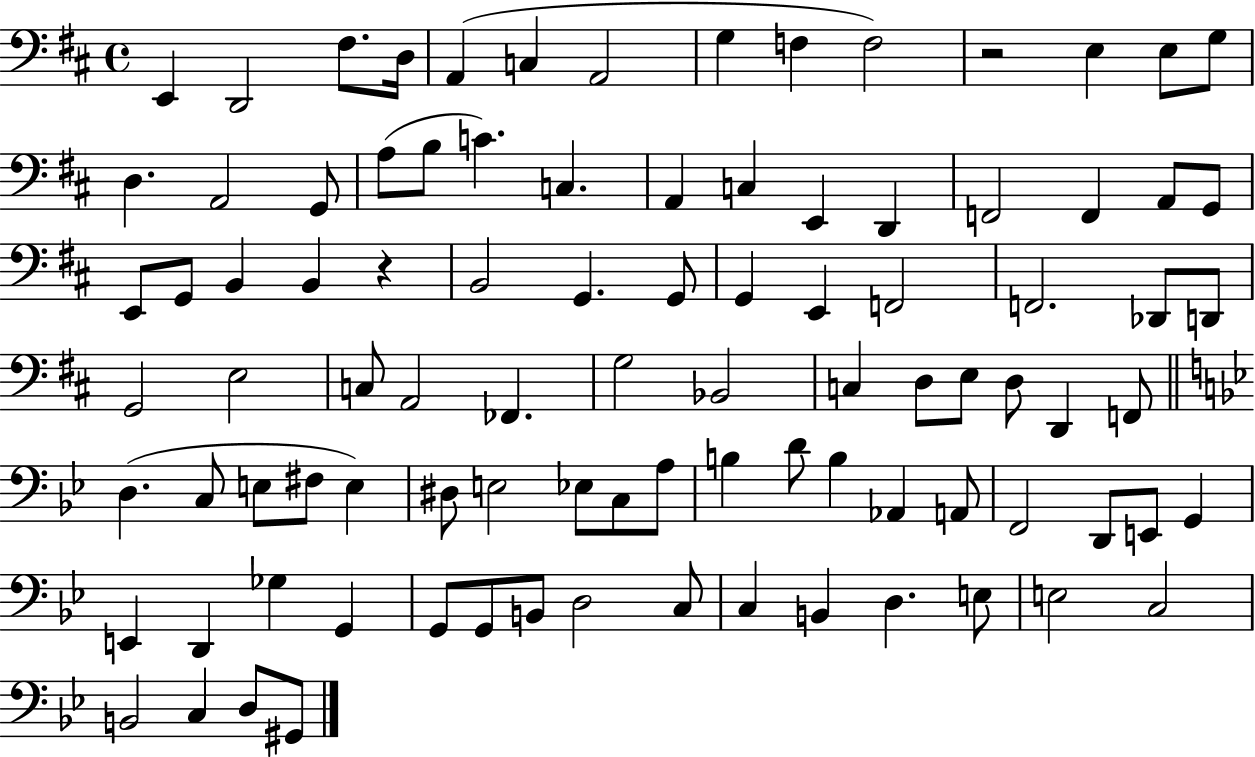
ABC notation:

X:1
T:
M:C
L:1/8
K:D clef=bass
E,,2 D,,4 F,3/2 D,/2 | (A,,2 =C,2 A,,4 | G,2 =F,2 =F,4) | z4 E,2 E, G, |
D,3 A,,4 G,, | (A, B, =C3) =C,3 | A,,2 =C,2 E,,2 D,,2 | =F,,4 =F,,2 A,, G,, |
E,, G,, B,,2 B,,2 z2 | B,,4 G,,3 G,, | G,,2 E,,2 =F,,4 | =F,,6 _D,, =D,, |
G,,4 E,4 | =C, A,,4 _F,,3 | G,4 _B,,4 | =C,2 D, E, D, D,,2 =F,, ||
K:Bb clef=bass
(D,3 C, =E, ^F, =E,2) | ^D, =E,4 _E, C, A, | =B,2 D =B,2 _A,,2 =A,, | F,,4 D,, =E,, G,,2 |
=E,,2 D,,2 _G,2 =G,,2 | G,, G,, =B,, D,4 C, | C,2 =B,,2 D,3 =E, | =E,4 C,4 |
=B,,4 C,2 D, ^G,, |]